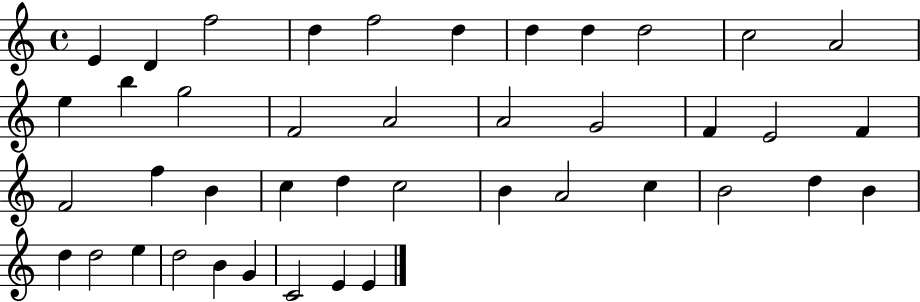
E4/q D4/q F5/h D5/q F5/h D5/q D5/q D5/q D5/h C5/h A4/h E5/q B5/q G5/h F4/h A4/h A4/h G4/h F4/q E4/h F4/q F4/h F5/q B4/q C5/q D5/q C5/h B4/q A4/h C5/q B4/h D5/q B4/q D5/q D5/h E5/q D5/h B4/q G4/q C4/h E4/q E4/q